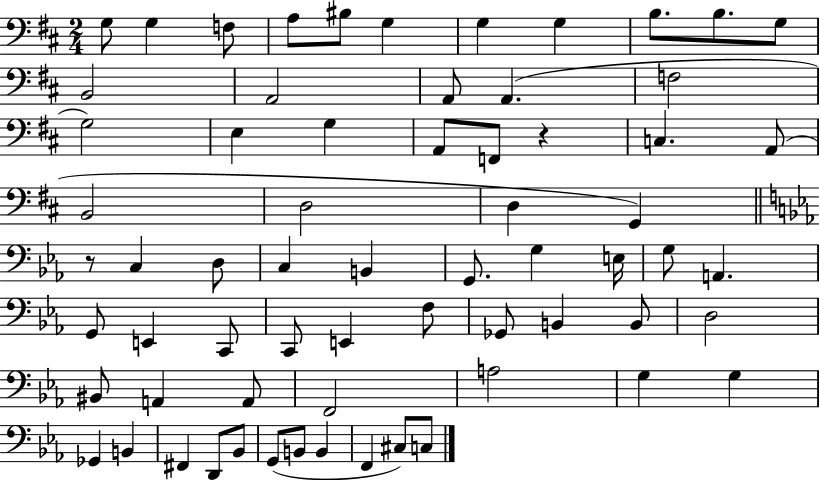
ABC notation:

X:1
T:
M:2/4
L:1/8
K:D clef=bass
G, G,2 =F, | A, ^B, G,2 | G,2 G,2 | B,3/2 B,3/2 G, |
B,,4 | A,,4 | A,, (A,,3 | =F,4 |
G,4) | E,2 G,2 | A,, =F,, z2 | =C,3 (A,, |
B,,4 | D,4 | D,2 G,,2) ||
K:Eb clef=bass
z C,2 D, | C,2 =B,,2 | G,,3/2 G,2 =E,/2 | G, =A,,3 |
G,, =E,,2 C,, | C,, =E,,2 F, | _G,, =B,,2 =B,, | D,4 |
^B,, =A,,2 =A,, | F,,4 | =A,4 | G,2 G,2 |
_G,,2 =B,,2 | ^F,,2 D,, B,, | (G,, =B,, =B,,2 | F,,2 ^C,) =C, |]